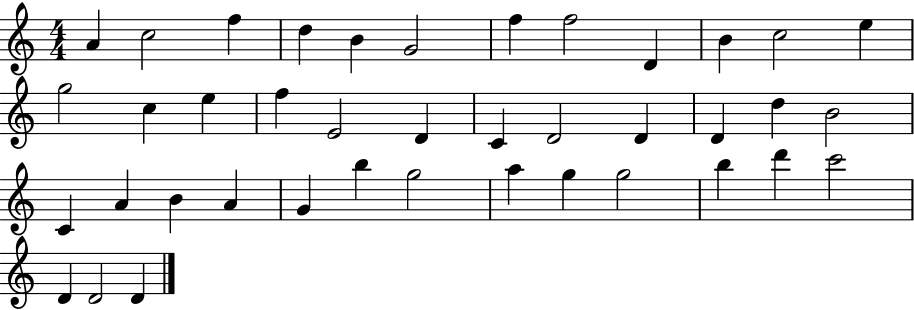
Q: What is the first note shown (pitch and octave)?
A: A4